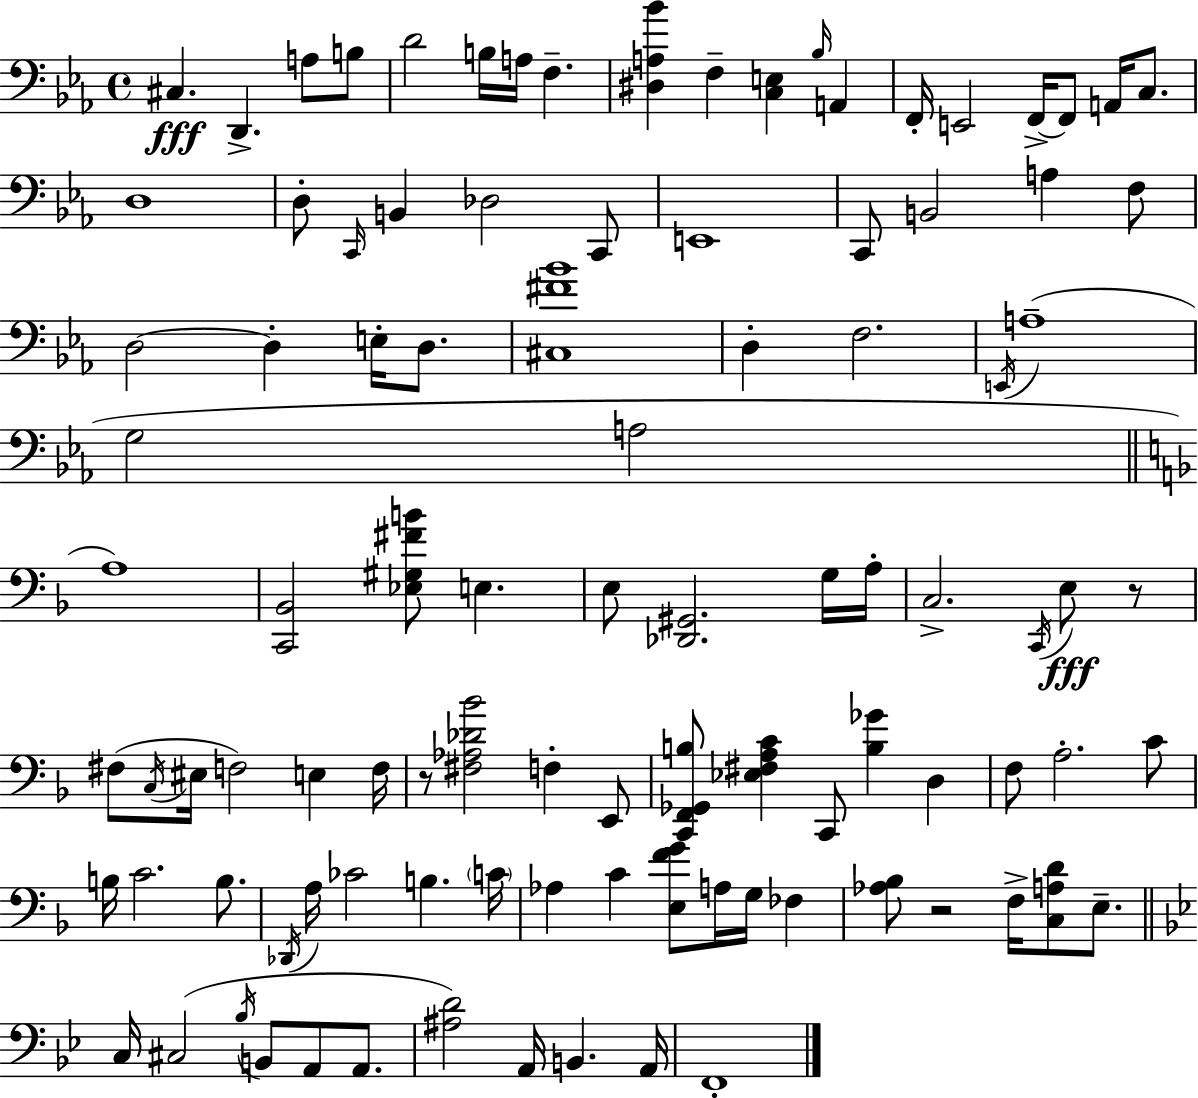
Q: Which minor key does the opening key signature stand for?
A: C minor